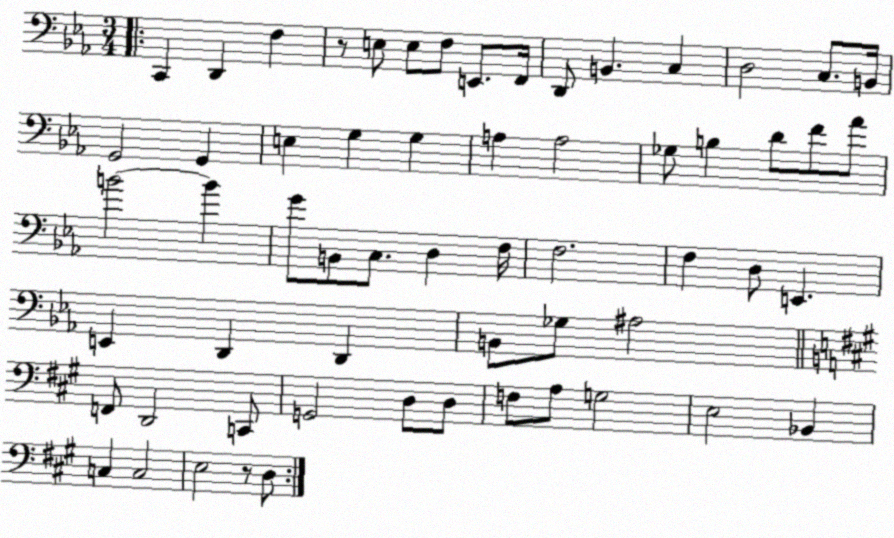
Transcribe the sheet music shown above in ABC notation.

X:1
T:
M:3/4
L:1/8
K:Eb clef=bass
|: C,,2 D,,2 F,2 | z =E, =E, F, =E,,3/2 F,,/2 | D,, =B,,3 C,2 | D,4 C,3/2 =B,,/2 |
G,,4 G,,2 | =E,2 G,2 G,2 | =A,2 =A,4 | _G, =B,2 D F A |
=B4- =B2 | G =B,, C,3/2 D,2 F,/2 | F,6 | F,2 D, =E,,3 |
=E,,2 D,,2 D,,2 | =B,, _G, ^A,4 ||
K:A clef=bass
=F,, D,,4 =C,, | =G,,4 D, D, | =F, A, =G,4 | E,4 _B,,2 |
=C,2 =C,4 | E,4 z D, :|